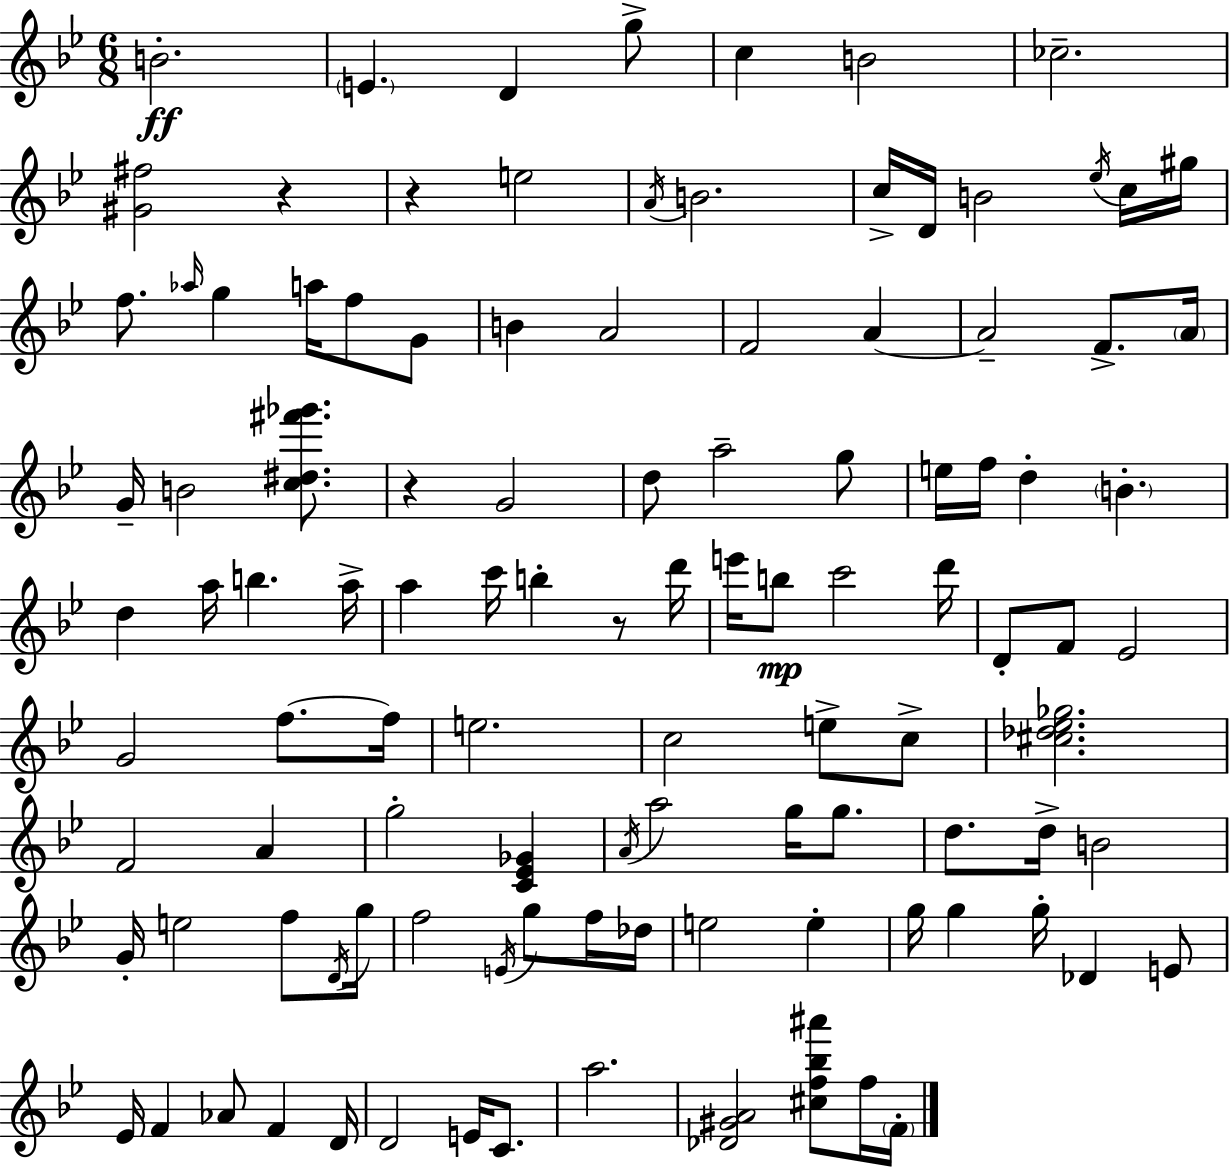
X:1
T:
M:6/8
L:1/8
K:Bb
!ff!.=B6 | =E3 D2 !accent!g | c2 =B4 | !tenuto!_c6 |
[^G^f]4 z2 | z2 =e4 | {/A/2} =B6 | !accent!c/2 D/2 =B4 {/e/2} c/2 ^g/2 |
f3/2 {_a/2} g2 =a/2 f G | =B2 A4 | F4 A2- | !tenuto!A4 !accent!F3/2 A/2 |
!tenuto!G/2 =B4 [c^d^f'_g']3/2 | z2 G4 | d !tenuto!a4 g | =e/2 f/2 .d2 .=B3 |
d2 a/2 =b3 !accent!a/2 | a2 c'/2 .=b2 z d'/2 | =e'/2 !mp!=b c'4 d'/2 | .D F E4 |
G4 f3/2- f/2 | =e6 | c4 !accent!=e !accent!c | [^c_de_g]6 |
F4 A2 | .g4 [CE_G]2 | {/A/2} a4 g/2 g3/2 | d3/2 !accent!d/2 =B4 |
.G/2 =e4 f {/D/2} g/2 | f4 {/=E/2} g f/2 _d/2 | =e4 .=e2 | g/2 g2 .g/2 _D2 =E |
E/2 F2 _A F2 D/2 | D4 =E/2 C3/2 | a6 | [_D^GA]4 [^cfb^a'] f/2 .F/2 |]